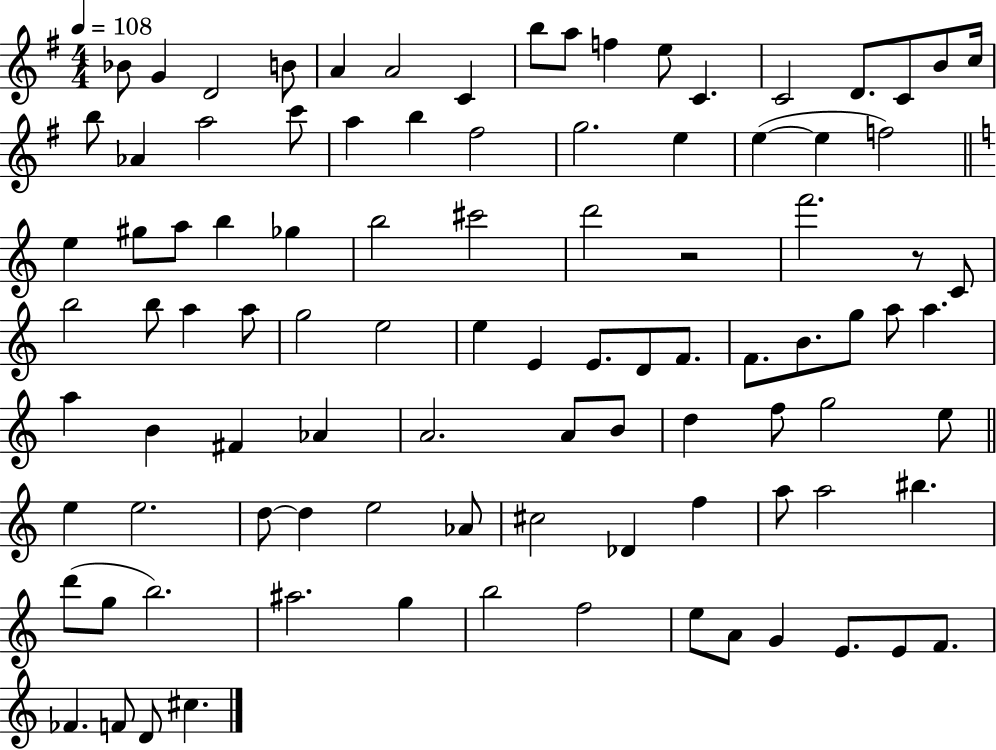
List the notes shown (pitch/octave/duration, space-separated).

Bb4/e G4/q D4/h B4/e A4/q A4/h C4/q B5/e A5/e F5/q E5/e C4/q. C4/h D4/e. C4/e B4/e C5/s B5/e Ab4/q A5/h C6/e A5/q B5/q F#5/h G5/h. E5/q E5/q E5/q F5/h E5/q G#5/e A5/e B5/q Gb5/q B5/h C#6/h D6/h R/h F6/h. R/e C4/e B5/h B5/e A5/q A5/e G5/h E5/h E5/q E4/q E4/e. D4/e F4/e. F4/e. B4/e. G5/e A5/e A5/q. A5/q B4/q F#4/q Ab4/q A4/h. A4/e B4/e D5/q F5/e G5/h E5/e E5/q E5/h. D5/e D5/q E5/h Ab4/e C#5/h Db4/q F5/q A5/e A5/h B#5/q. D6/e G5/e B5/h. A#5/h. G5/q B5/h F5/h E5/e A4/e G4/q E4/e. E4/e F4/e. Fb4/q. F4/e D4/e C#5/q.